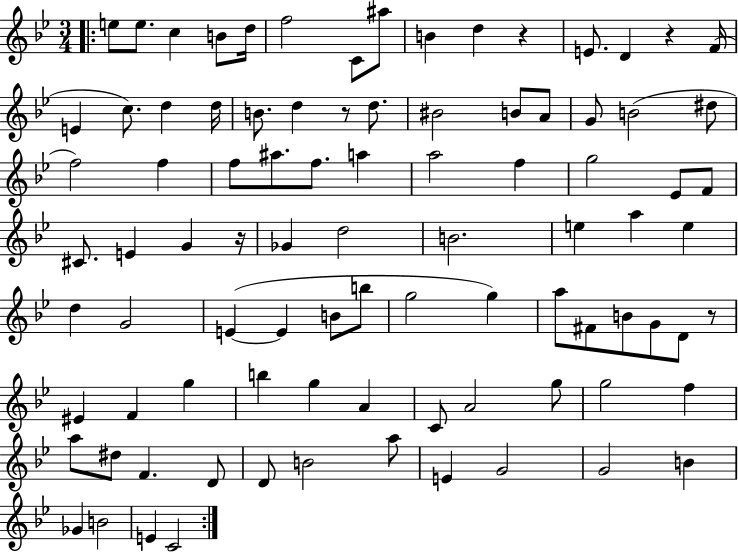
E5/e E5/e. C5/q B4/e D5/s F5/h C4/e A#5/e B4/q D5/q R/q E4/e. D4/q R/q F4/s E4/q C5/e. D5/q D5/s B4/e. D5/q R/e D5/e. B#4/h B4/e A4/e G4/e B4/h D#5/e F5/h F5/q F5/e A#5/e. F5/e. A5/q A5/h F5/q G5/h Eb4/e F4/e C#4/e. E4/q G4/q R/s Gb4/q D5/h B4/h. E5/q A5/q E5/q D5/q G4/h E4/q E4/q B4/e B5/e G5/h G5/q A5/e F#4/e B4/e G4/e D4/e R/e E#4/q F4/q G5/q B5/q G5/q A4/q C4/e A4/h G5/e G5/h F5/q A5/e D#5/e F4/q. D4/e D4/e B4/h A5/e E4/q G4/h G4/h B4/q Gb4/q B4/h E4/q C4/h